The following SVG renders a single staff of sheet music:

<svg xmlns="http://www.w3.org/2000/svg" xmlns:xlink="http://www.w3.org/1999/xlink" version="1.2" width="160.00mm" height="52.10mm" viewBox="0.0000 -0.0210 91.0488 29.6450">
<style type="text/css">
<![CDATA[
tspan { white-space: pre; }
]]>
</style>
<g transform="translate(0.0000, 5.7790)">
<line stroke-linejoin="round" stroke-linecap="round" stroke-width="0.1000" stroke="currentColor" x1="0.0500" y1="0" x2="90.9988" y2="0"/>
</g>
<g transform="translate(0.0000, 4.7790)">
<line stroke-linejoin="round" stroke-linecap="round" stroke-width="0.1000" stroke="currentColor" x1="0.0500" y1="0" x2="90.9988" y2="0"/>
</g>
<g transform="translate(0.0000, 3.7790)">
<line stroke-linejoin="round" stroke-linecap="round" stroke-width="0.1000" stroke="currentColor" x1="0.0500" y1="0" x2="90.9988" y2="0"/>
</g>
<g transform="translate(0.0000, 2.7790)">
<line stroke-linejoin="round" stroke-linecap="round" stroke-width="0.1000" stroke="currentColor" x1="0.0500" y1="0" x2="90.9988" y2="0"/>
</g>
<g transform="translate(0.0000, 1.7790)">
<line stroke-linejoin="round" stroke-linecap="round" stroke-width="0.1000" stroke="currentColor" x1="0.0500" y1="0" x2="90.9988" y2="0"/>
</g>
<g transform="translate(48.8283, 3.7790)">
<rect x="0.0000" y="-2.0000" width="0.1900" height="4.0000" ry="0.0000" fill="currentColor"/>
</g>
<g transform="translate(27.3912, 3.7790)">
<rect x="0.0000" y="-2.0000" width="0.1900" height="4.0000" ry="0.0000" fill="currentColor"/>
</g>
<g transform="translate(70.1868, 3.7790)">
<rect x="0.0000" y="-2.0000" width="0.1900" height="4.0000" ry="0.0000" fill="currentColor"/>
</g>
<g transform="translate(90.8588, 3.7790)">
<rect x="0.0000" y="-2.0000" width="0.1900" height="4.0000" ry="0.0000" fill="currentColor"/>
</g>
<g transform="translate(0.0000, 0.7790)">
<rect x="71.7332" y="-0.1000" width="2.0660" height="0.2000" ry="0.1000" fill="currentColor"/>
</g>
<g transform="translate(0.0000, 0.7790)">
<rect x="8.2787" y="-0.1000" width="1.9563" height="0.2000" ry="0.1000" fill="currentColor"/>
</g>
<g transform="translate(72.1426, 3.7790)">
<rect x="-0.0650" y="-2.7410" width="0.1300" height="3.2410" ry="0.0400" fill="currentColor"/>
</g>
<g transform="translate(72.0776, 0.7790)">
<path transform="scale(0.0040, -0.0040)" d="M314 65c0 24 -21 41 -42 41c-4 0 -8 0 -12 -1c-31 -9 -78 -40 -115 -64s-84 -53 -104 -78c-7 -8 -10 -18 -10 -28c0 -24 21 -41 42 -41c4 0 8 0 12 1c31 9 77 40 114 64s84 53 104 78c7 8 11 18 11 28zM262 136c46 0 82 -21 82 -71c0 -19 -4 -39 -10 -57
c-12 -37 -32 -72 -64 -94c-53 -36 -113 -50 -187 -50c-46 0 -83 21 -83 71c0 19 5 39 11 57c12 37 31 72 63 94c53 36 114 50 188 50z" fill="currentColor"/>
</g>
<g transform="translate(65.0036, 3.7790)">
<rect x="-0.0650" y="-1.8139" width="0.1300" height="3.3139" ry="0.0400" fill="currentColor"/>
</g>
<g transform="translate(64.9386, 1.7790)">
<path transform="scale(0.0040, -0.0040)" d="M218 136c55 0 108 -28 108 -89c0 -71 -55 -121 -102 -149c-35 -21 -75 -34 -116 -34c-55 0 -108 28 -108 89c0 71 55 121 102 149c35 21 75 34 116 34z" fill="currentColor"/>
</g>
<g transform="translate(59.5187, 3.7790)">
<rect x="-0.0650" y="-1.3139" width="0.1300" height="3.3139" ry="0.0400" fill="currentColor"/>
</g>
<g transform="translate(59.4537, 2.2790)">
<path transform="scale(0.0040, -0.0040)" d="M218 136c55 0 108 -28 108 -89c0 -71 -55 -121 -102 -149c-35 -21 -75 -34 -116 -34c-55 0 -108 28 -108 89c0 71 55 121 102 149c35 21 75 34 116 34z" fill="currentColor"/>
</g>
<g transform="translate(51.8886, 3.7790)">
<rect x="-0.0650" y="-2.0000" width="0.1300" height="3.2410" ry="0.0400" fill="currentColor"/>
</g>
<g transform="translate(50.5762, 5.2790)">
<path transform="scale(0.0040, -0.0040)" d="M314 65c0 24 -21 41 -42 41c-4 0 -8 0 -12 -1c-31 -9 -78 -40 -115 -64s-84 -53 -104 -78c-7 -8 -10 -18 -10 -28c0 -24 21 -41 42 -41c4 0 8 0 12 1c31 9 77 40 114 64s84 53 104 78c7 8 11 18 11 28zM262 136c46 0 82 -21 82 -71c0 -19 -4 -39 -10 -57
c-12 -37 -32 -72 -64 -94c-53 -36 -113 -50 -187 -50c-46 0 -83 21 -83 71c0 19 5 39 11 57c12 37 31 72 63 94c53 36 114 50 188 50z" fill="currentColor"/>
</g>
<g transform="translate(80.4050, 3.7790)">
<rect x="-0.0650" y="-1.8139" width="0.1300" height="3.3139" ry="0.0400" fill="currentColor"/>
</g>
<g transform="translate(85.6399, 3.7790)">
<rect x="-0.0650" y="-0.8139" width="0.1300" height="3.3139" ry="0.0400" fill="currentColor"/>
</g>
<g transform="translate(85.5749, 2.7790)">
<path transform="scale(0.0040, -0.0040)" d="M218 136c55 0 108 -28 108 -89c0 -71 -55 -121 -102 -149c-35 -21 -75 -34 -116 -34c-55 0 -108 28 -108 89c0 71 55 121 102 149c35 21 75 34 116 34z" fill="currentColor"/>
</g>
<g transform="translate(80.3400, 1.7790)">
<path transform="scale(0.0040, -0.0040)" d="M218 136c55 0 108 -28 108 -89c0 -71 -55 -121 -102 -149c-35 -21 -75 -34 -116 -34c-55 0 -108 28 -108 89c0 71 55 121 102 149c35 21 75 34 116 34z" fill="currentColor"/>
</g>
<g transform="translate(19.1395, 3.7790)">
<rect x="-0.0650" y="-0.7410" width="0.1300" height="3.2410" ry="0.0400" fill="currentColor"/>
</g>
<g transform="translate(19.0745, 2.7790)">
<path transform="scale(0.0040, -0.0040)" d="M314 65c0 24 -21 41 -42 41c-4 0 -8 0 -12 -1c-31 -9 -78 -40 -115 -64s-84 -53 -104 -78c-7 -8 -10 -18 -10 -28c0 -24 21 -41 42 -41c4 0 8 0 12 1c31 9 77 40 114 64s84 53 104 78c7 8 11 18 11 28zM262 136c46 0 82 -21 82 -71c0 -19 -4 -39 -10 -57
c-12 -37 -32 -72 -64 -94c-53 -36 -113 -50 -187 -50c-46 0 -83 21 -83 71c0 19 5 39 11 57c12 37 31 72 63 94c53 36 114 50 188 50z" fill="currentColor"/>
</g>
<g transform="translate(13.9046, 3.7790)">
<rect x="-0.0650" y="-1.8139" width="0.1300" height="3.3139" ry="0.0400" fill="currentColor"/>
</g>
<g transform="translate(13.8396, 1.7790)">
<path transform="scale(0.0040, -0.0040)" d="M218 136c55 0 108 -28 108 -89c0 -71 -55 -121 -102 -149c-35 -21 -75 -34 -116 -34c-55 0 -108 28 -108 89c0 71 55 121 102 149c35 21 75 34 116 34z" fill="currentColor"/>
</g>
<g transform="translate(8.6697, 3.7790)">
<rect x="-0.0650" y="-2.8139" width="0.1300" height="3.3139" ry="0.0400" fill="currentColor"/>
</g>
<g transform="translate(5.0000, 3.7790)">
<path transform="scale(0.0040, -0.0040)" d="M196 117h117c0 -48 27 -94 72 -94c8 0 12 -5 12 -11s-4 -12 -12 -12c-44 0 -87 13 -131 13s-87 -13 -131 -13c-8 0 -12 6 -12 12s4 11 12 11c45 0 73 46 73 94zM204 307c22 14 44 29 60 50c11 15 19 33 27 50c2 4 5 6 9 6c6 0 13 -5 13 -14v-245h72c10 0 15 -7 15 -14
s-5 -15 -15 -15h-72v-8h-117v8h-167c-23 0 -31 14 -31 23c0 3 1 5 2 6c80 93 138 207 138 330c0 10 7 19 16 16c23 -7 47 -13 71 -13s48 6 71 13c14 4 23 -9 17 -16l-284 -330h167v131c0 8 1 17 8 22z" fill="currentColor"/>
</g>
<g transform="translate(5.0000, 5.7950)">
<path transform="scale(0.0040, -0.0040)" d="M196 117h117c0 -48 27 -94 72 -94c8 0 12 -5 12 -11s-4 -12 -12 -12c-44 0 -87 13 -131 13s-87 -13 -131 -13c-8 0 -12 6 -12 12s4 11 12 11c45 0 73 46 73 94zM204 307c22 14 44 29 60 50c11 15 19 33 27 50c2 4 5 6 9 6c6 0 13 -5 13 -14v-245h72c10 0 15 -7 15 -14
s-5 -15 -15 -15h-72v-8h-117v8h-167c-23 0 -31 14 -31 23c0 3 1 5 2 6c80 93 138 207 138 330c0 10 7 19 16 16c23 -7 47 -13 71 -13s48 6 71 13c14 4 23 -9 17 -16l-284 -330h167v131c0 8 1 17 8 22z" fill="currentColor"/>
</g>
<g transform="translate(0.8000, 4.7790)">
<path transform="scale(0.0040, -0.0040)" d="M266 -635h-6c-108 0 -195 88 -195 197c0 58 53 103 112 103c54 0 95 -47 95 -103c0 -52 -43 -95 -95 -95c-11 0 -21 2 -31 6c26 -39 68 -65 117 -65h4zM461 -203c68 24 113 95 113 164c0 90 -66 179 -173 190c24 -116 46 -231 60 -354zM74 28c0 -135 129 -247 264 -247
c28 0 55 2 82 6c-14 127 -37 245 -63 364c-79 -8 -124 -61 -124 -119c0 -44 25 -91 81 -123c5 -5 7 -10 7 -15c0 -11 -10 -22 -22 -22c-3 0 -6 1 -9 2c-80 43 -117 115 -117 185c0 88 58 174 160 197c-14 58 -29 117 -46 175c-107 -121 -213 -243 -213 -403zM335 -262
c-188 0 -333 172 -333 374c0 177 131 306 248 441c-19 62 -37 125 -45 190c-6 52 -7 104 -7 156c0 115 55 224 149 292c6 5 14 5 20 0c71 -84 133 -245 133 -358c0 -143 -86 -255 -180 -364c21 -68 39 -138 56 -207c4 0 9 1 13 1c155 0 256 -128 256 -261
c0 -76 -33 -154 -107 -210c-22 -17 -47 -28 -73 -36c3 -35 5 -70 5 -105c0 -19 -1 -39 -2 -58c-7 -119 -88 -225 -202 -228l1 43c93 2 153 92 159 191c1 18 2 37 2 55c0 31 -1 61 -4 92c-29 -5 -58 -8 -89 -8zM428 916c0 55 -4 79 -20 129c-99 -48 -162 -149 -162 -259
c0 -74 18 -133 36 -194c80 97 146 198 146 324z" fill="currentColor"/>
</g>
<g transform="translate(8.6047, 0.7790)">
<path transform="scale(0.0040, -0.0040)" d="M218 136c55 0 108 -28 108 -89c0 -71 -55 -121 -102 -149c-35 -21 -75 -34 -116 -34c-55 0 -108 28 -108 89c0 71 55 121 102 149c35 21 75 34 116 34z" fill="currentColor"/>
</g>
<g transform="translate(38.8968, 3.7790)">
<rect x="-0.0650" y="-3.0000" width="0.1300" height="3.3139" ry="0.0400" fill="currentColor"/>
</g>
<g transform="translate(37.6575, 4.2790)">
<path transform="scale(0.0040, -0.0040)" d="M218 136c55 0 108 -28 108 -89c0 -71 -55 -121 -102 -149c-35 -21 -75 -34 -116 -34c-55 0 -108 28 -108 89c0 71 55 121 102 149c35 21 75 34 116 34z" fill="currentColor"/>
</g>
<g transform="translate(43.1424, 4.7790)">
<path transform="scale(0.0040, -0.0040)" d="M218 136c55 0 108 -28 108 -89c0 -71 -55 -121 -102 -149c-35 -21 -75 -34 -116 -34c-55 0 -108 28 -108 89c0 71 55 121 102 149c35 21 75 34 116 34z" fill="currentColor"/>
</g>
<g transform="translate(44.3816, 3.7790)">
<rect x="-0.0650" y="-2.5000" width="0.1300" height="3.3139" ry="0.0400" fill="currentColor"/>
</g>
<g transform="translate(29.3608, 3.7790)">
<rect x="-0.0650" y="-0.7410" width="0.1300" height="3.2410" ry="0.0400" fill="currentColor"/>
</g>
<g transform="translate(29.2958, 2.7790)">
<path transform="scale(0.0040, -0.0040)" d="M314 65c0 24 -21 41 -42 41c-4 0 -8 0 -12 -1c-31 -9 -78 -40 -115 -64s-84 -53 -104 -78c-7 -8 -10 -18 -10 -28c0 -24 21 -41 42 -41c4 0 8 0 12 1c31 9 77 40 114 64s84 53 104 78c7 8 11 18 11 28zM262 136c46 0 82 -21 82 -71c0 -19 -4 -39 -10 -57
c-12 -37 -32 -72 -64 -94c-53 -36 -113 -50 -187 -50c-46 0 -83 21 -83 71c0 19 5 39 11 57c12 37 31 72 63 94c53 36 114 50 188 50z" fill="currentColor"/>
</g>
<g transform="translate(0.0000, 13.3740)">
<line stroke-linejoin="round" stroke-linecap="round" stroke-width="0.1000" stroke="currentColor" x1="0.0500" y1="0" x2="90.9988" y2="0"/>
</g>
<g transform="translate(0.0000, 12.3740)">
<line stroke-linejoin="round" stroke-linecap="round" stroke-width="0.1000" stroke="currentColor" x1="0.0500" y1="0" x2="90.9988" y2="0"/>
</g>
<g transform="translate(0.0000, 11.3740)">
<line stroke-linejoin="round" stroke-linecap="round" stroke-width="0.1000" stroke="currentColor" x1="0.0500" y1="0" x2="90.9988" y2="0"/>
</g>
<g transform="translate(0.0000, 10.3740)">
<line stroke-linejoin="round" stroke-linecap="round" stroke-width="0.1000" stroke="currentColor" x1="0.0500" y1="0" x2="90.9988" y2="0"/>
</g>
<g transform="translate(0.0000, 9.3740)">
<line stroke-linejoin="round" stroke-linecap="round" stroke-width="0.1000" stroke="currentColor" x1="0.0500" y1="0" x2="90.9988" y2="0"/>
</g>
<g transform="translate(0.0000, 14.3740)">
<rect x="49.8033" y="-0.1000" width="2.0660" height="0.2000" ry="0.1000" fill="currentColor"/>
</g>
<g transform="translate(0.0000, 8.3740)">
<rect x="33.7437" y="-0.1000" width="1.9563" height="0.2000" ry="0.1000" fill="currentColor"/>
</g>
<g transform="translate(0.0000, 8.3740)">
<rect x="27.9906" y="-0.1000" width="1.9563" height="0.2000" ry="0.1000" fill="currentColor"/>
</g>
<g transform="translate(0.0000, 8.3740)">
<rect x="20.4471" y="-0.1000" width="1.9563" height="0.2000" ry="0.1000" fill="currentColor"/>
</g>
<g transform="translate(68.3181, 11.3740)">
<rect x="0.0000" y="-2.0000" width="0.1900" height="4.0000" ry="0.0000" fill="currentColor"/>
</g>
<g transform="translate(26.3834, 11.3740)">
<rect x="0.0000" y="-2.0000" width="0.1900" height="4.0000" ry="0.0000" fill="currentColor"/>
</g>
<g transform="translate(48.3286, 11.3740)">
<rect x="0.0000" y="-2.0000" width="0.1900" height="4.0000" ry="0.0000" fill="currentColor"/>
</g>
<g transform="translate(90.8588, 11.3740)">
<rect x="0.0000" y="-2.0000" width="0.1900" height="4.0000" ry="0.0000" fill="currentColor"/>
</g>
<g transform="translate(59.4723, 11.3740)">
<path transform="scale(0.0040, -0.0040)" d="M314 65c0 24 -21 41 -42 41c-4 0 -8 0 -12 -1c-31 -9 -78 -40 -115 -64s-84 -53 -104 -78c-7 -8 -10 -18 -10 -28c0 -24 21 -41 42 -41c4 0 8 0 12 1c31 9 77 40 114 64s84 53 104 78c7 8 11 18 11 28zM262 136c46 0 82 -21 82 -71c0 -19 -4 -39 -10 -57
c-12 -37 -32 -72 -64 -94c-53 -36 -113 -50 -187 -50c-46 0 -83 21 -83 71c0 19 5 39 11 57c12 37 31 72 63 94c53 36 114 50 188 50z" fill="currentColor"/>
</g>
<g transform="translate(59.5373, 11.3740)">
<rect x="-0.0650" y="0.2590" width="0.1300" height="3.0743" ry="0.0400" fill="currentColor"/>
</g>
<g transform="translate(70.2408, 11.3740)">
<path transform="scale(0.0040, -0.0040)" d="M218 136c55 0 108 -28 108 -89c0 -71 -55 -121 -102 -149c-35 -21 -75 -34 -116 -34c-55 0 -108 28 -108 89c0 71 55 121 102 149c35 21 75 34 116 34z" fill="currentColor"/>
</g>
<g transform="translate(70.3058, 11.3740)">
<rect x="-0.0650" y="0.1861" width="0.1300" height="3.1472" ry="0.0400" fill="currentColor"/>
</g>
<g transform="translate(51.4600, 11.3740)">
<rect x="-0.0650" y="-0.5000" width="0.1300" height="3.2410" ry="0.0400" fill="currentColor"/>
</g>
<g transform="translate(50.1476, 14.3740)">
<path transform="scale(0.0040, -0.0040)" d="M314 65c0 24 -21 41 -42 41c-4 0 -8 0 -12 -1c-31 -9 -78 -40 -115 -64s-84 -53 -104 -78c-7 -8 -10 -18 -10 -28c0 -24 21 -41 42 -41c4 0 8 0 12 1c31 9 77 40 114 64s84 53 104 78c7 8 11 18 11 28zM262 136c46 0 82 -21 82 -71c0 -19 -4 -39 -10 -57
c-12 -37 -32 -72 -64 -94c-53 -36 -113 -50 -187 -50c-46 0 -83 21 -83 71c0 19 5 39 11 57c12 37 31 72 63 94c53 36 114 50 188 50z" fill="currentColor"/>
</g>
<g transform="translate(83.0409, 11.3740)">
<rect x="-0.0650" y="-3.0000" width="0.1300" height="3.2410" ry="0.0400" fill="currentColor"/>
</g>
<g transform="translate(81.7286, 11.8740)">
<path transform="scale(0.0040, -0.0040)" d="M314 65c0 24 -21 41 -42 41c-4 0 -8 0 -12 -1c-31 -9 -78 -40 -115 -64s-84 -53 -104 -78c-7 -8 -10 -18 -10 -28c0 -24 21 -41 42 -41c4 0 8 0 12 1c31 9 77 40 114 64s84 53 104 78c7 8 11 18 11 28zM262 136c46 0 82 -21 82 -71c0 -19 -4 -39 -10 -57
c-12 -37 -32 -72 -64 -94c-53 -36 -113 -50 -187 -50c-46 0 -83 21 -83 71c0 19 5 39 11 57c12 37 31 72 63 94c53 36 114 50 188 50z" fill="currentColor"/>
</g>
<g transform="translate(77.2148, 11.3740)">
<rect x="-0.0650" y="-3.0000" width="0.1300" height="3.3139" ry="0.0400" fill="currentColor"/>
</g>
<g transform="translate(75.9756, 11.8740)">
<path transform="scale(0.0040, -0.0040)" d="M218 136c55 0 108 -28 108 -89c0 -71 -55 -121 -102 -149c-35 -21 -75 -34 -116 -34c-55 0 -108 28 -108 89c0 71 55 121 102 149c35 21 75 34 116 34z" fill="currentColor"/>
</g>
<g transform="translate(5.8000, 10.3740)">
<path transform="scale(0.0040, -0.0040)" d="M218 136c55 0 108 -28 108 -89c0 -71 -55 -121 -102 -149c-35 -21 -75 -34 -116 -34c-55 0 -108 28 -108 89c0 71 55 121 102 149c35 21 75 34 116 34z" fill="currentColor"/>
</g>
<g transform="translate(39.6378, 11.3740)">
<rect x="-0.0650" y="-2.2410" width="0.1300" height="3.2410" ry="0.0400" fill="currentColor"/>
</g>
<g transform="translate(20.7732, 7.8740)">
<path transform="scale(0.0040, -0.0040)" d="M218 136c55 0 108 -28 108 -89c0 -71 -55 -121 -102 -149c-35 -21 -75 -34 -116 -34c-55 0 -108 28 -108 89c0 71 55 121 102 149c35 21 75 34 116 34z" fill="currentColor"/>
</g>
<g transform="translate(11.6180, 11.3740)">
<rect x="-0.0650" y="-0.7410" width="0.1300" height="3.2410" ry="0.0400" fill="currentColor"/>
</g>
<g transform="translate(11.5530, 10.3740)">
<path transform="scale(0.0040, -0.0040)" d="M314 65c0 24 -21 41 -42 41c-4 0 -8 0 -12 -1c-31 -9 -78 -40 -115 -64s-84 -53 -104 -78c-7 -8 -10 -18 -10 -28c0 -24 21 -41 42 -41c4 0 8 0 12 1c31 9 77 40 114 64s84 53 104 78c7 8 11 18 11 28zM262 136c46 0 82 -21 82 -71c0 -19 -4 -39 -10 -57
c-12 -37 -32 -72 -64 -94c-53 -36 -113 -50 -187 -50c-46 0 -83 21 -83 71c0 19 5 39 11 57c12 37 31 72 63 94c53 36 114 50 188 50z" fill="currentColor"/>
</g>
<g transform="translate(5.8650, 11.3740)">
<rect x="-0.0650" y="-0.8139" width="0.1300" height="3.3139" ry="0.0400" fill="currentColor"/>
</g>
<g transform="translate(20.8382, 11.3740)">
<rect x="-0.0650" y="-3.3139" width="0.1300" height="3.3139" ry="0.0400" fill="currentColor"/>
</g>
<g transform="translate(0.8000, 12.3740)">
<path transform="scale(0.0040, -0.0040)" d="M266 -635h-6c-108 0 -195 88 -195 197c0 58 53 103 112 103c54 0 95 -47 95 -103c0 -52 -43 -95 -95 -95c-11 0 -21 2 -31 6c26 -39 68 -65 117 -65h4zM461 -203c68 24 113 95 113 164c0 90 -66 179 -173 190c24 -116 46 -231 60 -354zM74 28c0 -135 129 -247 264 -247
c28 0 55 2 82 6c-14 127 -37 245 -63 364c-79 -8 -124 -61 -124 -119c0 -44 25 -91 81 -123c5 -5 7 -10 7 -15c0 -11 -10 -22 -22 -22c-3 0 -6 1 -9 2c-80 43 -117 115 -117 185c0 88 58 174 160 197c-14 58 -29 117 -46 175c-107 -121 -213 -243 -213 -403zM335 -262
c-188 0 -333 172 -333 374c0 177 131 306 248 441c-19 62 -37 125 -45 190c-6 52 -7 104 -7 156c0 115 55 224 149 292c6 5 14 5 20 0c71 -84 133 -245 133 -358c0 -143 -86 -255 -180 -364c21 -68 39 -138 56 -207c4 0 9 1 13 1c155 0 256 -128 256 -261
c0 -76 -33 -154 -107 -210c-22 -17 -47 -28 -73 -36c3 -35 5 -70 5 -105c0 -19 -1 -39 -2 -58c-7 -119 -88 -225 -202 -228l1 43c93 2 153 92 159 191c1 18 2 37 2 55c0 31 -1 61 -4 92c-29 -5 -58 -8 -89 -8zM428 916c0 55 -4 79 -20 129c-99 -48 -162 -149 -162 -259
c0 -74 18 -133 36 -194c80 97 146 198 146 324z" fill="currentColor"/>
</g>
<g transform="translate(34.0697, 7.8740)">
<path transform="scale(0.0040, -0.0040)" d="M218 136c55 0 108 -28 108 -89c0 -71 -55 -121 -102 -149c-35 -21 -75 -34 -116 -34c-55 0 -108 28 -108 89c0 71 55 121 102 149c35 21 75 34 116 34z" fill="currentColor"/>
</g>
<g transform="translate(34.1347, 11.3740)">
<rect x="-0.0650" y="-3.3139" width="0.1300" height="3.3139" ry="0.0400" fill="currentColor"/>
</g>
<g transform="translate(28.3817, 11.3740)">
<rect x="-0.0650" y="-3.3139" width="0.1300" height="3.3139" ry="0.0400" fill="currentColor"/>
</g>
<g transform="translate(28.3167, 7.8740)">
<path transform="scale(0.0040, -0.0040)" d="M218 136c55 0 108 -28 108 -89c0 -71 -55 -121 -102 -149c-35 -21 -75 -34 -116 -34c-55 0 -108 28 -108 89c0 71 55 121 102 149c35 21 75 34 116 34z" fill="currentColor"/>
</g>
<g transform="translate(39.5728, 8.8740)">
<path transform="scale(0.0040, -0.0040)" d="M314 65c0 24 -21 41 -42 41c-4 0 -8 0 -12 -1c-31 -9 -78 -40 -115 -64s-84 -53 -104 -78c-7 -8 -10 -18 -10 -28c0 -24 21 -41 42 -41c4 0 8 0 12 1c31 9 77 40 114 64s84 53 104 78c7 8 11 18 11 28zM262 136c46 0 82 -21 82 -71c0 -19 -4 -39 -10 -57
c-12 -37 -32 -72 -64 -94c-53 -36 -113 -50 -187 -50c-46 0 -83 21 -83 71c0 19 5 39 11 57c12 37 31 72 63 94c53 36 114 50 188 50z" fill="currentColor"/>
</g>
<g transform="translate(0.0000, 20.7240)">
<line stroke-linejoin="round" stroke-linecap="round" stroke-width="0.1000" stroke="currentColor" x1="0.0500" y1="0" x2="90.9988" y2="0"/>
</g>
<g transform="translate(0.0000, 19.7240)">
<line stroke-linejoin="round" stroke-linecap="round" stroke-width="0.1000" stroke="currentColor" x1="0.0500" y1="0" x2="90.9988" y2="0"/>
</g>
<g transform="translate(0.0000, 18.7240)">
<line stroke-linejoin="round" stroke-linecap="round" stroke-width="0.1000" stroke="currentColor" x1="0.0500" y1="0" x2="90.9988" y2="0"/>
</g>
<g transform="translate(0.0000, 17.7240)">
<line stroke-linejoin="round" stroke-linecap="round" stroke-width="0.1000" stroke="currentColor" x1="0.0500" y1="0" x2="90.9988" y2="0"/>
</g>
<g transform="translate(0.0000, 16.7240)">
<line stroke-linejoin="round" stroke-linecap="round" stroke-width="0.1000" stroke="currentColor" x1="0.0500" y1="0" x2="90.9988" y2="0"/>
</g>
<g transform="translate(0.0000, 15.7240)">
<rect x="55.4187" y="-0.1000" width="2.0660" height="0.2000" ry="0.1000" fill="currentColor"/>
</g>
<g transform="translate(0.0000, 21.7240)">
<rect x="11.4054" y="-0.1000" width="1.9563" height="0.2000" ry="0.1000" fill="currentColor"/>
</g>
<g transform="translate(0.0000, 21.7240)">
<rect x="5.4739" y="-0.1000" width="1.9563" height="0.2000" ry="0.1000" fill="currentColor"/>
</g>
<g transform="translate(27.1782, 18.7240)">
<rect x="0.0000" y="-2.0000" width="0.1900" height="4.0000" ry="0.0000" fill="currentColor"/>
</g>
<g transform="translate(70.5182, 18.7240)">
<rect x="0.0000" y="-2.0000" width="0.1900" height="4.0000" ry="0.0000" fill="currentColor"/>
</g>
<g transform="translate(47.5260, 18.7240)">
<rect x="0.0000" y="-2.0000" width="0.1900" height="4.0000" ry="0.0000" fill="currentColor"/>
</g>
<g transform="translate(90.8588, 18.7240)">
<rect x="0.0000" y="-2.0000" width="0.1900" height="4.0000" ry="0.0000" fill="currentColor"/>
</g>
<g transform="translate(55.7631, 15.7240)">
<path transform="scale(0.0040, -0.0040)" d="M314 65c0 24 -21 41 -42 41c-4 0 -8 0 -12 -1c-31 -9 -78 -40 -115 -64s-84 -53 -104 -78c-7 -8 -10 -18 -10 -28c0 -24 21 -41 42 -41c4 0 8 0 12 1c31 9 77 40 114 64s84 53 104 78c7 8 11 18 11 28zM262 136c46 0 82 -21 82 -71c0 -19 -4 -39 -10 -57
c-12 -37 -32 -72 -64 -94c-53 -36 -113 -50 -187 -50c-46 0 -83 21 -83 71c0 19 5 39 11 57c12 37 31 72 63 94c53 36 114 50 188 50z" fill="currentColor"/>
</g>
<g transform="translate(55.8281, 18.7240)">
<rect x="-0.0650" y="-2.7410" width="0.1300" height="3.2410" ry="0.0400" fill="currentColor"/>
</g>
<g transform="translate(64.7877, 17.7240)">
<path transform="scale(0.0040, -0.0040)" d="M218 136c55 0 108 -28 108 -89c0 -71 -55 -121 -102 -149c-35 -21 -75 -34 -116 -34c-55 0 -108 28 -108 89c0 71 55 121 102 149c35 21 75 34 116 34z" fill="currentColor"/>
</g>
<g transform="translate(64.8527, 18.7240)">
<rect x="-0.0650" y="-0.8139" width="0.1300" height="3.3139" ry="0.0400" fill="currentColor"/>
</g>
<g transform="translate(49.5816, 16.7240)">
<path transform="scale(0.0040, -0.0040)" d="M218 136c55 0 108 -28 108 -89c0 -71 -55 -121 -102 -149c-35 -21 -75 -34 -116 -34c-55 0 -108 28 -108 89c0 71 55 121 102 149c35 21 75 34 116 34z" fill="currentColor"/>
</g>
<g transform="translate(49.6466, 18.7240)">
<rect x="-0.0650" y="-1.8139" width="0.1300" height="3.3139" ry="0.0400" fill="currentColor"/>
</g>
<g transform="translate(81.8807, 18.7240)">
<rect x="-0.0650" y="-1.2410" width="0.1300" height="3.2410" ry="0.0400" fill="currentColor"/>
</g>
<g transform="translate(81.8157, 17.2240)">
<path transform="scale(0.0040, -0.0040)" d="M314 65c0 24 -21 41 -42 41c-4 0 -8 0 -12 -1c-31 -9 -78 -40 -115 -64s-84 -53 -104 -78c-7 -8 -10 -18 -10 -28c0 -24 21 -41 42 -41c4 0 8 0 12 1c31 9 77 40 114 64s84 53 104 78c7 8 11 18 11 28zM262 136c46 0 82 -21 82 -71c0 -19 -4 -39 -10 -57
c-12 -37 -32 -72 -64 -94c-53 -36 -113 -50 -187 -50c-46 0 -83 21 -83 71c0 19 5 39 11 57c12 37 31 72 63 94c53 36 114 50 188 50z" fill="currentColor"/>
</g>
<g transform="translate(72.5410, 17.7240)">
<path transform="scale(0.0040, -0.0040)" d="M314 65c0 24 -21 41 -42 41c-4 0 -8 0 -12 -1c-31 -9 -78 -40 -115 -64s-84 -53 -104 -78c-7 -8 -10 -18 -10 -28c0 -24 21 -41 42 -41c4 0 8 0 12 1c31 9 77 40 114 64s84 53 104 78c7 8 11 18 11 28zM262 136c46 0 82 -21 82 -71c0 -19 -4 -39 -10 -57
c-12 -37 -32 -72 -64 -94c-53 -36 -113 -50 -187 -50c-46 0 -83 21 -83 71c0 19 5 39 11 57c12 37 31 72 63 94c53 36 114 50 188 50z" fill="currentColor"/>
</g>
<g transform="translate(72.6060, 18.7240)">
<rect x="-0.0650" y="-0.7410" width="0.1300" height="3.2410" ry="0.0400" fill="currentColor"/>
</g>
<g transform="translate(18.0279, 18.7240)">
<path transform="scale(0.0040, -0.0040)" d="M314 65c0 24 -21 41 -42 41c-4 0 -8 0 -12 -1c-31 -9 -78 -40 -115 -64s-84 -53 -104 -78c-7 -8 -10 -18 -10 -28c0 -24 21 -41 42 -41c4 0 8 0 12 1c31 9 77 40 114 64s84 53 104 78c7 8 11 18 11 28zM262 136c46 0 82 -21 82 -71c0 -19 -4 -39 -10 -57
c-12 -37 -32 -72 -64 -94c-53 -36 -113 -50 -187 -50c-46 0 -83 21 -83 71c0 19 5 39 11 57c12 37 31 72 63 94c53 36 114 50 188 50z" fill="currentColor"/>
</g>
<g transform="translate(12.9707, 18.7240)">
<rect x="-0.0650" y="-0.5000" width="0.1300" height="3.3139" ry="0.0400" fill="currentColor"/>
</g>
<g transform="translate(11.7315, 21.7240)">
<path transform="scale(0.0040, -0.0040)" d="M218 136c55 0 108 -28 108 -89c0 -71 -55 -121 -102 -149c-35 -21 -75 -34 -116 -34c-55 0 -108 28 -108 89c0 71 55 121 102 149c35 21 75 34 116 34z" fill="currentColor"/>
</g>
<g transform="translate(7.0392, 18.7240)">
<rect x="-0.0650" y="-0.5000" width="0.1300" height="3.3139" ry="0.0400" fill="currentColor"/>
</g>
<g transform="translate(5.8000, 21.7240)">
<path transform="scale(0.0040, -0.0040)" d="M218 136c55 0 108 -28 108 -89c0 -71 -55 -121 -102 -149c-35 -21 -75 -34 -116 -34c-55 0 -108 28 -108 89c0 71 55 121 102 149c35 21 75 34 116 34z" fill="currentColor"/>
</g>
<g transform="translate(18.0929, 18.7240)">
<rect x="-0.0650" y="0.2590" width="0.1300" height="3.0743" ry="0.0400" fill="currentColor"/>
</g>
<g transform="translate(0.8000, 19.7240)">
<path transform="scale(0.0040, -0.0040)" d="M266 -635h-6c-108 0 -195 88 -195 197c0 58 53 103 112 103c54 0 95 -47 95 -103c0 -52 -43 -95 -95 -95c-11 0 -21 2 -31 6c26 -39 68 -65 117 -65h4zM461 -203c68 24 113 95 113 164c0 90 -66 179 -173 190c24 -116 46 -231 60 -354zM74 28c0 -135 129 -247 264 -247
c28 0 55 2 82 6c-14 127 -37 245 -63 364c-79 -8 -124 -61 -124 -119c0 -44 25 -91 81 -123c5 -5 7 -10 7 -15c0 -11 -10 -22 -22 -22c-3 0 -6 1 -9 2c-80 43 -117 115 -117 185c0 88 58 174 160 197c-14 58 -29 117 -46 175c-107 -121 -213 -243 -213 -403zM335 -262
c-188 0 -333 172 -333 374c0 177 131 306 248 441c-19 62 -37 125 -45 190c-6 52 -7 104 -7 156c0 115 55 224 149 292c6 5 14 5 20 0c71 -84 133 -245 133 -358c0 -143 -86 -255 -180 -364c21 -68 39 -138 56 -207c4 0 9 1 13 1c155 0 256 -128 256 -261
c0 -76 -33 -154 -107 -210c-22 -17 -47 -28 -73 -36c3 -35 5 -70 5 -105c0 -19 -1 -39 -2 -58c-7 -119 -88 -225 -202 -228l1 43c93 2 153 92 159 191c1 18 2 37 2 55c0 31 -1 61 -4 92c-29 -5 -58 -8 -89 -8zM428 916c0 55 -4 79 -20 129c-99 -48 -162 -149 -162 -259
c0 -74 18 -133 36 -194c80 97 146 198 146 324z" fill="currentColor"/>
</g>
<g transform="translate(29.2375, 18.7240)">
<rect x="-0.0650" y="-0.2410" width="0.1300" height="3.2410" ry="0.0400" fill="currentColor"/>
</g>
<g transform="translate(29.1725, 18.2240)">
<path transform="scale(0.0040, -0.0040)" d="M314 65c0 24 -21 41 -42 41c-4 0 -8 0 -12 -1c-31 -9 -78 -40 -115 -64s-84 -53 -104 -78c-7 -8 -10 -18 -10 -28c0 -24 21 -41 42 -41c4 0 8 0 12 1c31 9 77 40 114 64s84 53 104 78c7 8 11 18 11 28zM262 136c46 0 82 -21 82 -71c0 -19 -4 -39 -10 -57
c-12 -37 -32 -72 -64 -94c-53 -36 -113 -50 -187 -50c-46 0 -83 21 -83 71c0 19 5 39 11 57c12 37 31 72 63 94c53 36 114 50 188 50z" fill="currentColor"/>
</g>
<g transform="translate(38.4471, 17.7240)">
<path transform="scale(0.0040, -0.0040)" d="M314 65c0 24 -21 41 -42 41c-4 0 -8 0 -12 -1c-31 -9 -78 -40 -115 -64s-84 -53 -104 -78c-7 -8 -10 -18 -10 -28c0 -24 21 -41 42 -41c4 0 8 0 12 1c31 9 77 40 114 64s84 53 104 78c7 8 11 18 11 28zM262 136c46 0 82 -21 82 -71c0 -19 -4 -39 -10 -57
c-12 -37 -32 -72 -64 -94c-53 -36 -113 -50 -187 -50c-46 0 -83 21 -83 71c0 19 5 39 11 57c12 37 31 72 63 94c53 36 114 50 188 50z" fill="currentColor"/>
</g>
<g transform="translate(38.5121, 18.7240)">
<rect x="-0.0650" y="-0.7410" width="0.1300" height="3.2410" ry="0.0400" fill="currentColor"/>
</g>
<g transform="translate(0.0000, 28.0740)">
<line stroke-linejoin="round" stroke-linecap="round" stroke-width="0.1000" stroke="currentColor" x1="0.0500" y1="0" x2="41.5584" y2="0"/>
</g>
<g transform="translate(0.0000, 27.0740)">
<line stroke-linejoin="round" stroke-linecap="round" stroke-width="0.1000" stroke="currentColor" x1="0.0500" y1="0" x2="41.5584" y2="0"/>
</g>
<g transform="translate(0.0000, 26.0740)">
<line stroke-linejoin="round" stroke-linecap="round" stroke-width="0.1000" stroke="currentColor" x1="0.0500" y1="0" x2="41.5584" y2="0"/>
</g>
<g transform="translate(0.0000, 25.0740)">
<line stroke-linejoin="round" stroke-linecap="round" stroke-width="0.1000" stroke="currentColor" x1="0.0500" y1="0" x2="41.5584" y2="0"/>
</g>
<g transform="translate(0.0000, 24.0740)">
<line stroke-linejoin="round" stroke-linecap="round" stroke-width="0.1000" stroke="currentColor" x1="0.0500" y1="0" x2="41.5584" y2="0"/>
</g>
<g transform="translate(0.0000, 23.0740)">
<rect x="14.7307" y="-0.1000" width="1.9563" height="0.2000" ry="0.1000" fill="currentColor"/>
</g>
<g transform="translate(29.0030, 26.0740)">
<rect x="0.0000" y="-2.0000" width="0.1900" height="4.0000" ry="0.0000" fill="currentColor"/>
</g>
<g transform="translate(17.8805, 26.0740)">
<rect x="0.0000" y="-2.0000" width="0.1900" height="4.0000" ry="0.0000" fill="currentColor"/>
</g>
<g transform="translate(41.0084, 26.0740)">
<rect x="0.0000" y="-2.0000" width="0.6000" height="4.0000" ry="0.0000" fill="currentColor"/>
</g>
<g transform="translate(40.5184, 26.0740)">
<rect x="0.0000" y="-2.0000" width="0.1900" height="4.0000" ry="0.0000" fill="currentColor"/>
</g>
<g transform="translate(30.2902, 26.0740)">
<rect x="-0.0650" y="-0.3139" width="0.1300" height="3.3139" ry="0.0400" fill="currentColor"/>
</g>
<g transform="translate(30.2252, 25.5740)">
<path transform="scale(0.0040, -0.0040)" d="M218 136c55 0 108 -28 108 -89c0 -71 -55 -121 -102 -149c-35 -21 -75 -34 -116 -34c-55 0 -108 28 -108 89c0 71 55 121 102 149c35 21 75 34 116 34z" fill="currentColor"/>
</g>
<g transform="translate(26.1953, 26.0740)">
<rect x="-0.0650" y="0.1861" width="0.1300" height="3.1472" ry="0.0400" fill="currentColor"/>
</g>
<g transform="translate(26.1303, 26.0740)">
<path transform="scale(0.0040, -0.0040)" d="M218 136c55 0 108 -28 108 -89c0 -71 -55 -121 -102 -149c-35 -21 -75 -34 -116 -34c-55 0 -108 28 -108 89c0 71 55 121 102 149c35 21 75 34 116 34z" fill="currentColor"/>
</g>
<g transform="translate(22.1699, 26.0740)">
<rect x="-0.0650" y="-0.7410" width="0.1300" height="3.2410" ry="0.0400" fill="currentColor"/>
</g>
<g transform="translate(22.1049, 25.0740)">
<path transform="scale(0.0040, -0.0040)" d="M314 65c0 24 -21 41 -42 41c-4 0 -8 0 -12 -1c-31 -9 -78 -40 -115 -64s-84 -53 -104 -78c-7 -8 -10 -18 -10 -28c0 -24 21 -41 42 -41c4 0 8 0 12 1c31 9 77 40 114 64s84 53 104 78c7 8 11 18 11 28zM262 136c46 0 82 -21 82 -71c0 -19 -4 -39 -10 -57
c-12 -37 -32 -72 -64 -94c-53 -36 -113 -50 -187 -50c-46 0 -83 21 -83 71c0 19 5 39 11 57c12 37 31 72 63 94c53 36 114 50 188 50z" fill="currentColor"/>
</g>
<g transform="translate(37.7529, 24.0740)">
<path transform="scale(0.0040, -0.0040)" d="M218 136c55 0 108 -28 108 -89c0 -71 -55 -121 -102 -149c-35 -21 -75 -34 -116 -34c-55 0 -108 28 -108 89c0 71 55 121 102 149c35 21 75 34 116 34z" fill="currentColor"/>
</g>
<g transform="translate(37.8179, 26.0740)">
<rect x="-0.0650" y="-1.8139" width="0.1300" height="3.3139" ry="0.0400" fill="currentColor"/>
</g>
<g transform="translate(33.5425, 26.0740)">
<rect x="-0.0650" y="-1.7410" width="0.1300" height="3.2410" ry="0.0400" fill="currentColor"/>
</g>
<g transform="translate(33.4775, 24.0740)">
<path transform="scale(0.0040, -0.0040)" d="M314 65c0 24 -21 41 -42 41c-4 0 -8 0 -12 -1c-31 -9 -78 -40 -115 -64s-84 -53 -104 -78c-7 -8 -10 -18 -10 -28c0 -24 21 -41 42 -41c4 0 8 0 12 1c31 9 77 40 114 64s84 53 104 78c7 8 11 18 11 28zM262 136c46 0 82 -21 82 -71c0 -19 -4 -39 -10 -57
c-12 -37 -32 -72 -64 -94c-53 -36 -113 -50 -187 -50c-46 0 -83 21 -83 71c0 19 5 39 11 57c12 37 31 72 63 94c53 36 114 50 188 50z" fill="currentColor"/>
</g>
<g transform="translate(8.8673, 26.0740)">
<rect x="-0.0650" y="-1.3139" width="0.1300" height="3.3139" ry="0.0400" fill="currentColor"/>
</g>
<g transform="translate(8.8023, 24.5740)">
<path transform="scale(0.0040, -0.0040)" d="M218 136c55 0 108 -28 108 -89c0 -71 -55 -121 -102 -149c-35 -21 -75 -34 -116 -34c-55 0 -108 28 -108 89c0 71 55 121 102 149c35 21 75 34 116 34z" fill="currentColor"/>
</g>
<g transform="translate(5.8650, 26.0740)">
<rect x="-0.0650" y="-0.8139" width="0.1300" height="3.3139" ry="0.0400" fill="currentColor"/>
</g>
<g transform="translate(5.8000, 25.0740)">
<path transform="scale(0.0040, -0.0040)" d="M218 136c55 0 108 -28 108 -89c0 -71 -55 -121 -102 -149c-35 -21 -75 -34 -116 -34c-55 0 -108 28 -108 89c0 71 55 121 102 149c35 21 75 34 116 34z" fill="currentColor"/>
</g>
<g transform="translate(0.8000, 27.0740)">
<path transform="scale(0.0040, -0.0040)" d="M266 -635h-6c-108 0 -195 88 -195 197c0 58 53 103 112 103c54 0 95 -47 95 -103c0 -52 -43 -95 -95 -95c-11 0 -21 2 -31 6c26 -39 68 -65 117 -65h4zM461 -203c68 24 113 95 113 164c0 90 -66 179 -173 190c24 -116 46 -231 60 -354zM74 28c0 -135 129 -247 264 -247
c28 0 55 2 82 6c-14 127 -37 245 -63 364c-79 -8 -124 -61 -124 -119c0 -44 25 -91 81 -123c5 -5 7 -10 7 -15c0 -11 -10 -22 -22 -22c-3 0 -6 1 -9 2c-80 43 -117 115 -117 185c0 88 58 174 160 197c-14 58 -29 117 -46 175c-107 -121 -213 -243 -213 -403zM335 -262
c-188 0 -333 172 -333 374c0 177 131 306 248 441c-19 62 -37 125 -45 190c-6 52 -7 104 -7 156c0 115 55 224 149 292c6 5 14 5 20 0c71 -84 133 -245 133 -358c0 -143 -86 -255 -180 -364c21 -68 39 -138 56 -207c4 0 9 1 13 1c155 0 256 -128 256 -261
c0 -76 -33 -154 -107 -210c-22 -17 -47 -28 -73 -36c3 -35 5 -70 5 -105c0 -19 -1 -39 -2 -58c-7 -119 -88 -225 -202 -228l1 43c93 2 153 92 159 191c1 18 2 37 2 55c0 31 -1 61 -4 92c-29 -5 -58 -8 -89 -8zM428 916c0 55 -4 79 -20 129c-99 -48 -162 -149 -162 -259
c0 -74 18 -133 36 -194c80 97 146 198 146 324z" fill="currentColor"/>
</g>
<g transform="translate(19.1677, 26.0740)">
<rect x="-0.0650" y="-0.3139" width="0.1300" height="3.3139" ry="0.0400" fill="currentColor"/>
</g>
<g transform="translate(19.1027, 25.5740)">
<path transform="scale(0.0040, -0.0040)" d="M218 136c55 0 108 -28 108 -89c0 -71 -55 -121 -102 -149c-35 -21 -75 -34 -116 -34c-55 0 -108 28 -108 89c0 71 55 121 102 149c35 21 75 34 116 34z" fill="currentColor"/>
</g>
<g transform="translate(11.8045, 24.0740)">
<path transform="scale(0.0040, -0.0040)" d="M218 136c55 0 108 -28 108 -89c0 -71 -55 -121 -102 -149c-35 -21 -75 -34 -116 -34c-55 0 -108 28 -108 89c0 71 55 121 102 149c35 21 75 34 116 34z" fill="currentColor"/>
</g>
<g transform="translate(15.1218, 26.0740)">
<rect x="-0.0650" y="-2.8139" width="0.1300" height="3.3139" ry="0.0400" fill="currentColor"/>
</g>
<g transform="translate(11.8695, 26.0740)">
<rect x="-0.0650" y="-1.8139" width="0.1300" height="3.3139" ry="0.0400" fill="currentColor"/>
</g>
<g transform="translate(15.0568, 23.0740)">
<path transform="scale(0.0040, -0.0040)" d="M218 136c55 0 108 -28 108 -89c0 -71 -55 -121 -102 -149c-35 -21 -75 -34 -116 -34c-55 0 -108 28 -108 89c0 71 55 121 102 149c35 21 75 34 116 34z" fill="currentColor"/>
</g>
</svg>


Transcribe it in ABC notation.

X:1
T:
M:4/4
L:1/8
K:C
a2 f2 d4 | d4 A2 G2 | F4 e2 f2 | a4 f2 d2 |
d2 d4 b2 | b2 b2 g4 | C4 B4 | B2 A2 A4 |
C2 C2 B4 | c4 d4 | f2 a4 d2 | d4 e4 |
d2 e2 f2 a2 | c2 d4 B2 | c2 f4 f2 |]